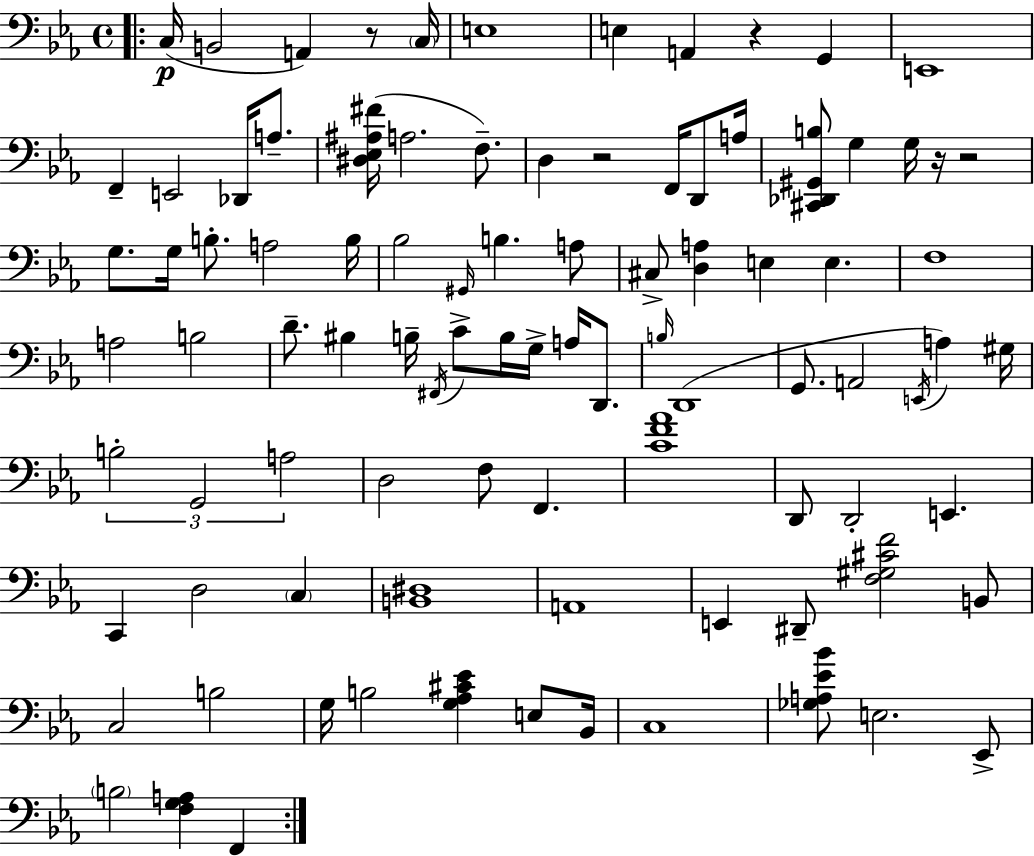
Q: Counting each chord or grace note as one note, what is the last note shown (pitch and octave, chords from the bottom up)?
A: F2